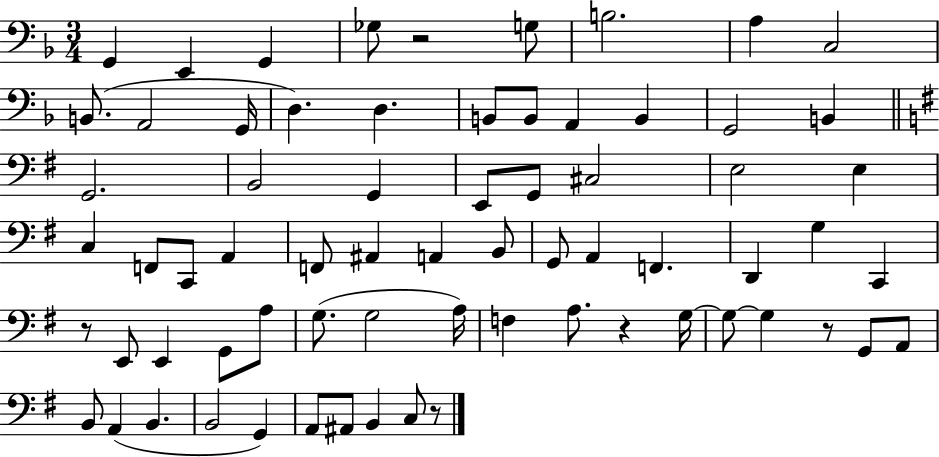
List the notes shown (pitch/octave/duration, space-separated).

G2/q E2/q G2/q Gb3/e R/h G3/e B3/h. A3/q C3/h B2/e. A2/h G2/s D3/q. D3/q. B2/e B2/e A2/q B2/q G2/h B2/q G2/h. B2/h G2/q E2/e G2/e C#3/h E3/h E3/q C3/q F2/e C2/e A2/q F2/e A#2/q A2/q B2/e G2/e A2/q F2/q. D2/q G3/q C2/q R/e E2/e E2/q G2/e A3/e G3/e. G3/h A3/s F3/q A3/e. R/q G3/s G3/e G3/q R/e G2/e A2/e B2/e A2/q B2/q. B2/h G2/q A2/e A#2/e B2/q C3/e R/e